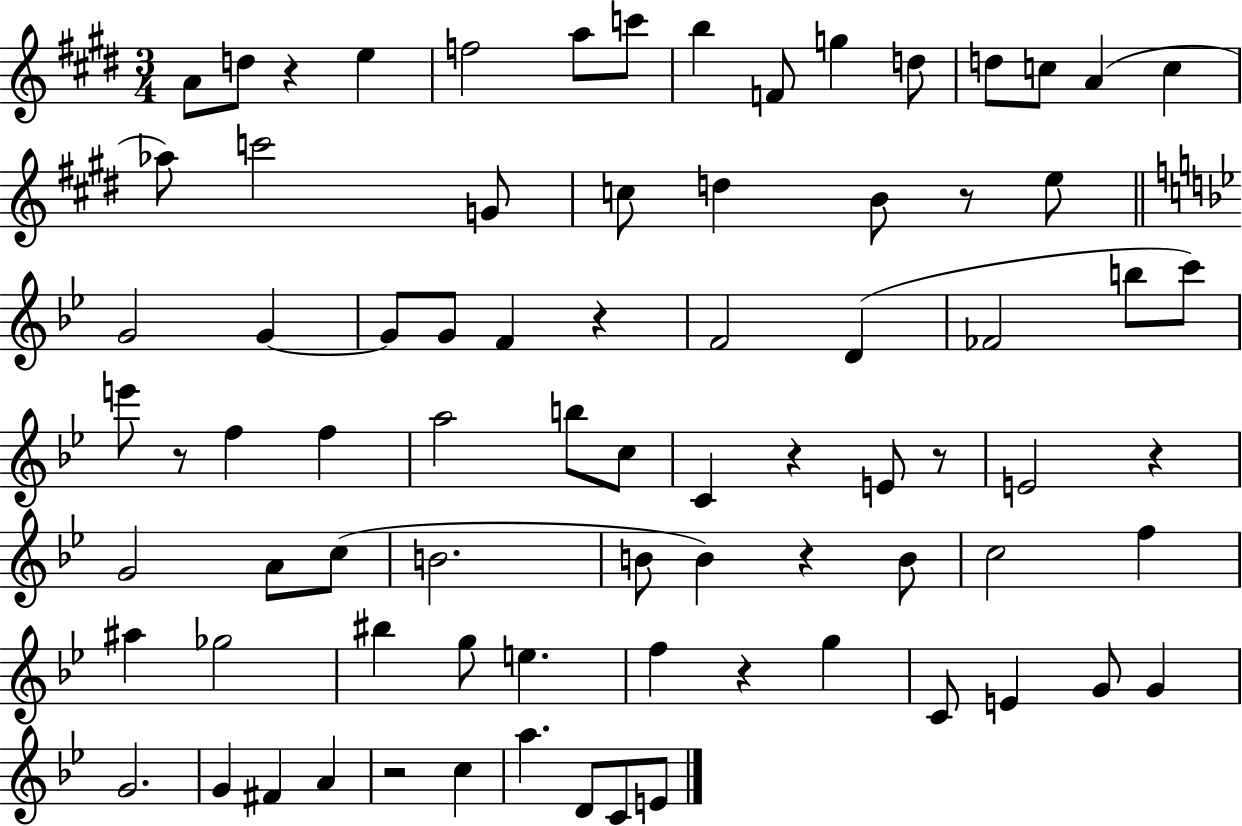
A4/e D5/e R/q E5/q F5/h A5/e C6/e B5/q F4/e G5/q D5/e D5/e C5/e A4/q C5/q Ab5/e C6/h G4/e C5/e D5/q B4/e R/e E5/e G4/h G4/q G4/e G4/e F4/q R/q F4/h D4/q Fb4/h B5/e C6/e E6/e R/e F5/q F5/q A5/h B5/e C5/e C4/q R/q E4/e R/e E4/h R/q G4/h A4/e C5/e B4/h. B4/e B4/q R/q B4/e C5/h F5/q A#5/q Gb5/h B#5/q G5/e E5/q. F5/q R/q G5/q C4/e E4/q G4/e G4/q G4/h. G4/q F#4/q A4/q R/h C5/q A5/q. D4/e C4/e E4/e